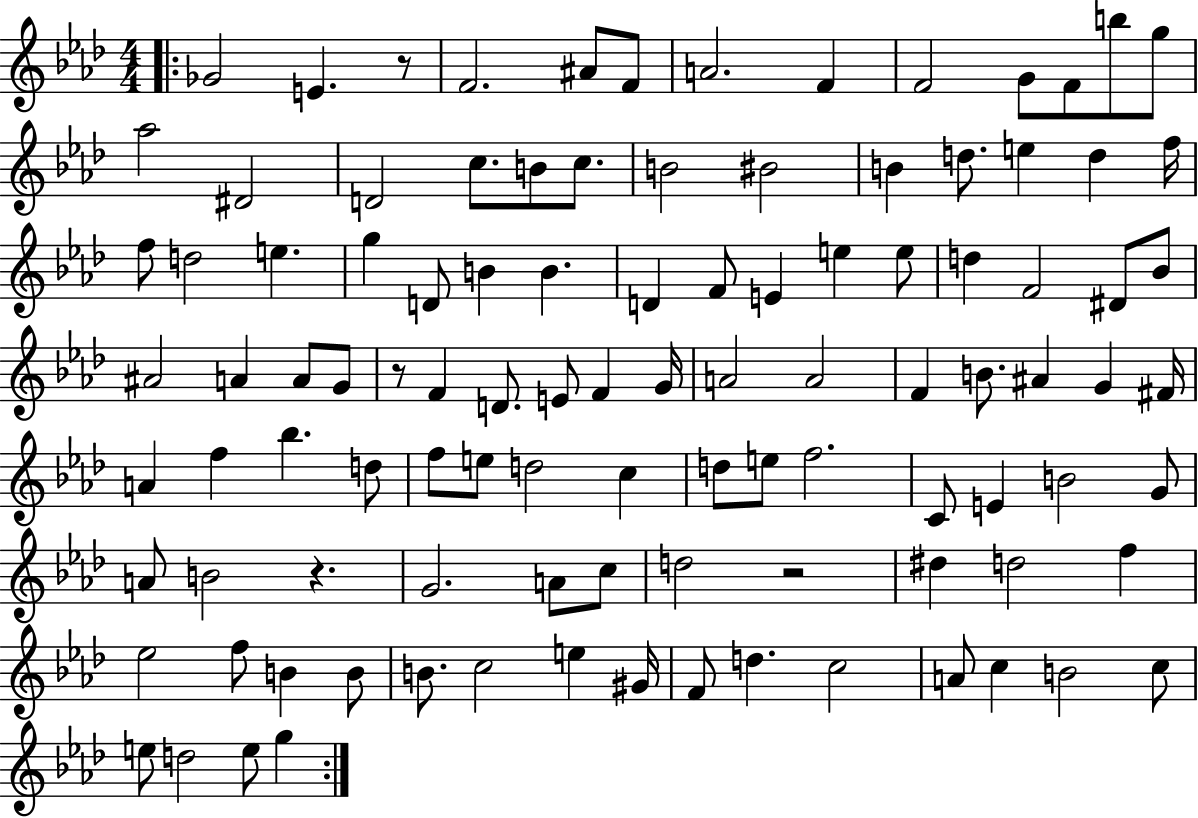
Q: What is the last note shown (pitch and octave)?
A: G5